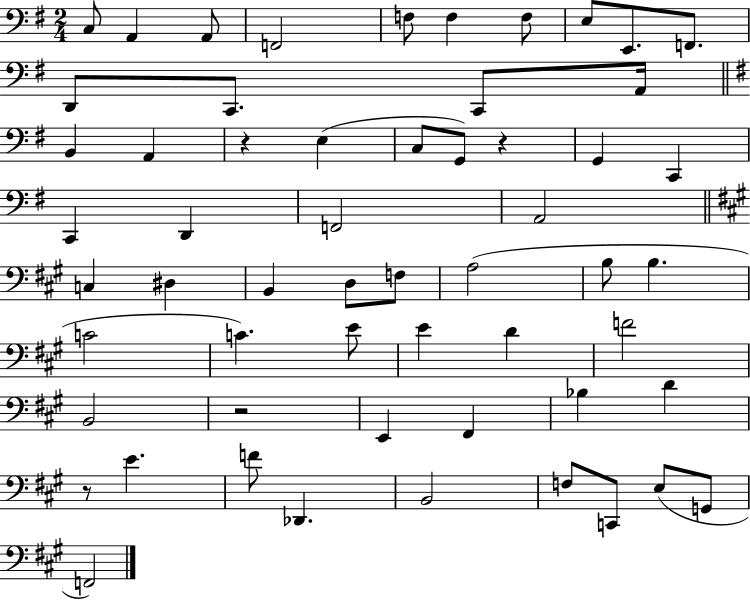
X:1
T:
M:2/4
L:1/8
K:G clef=bass
C, A,,2 A,, | =F,,4 | =F, =F,2 =F, | E, E,,3/2 =F,,3/2 |
D,, C,,3/2 C,, A,,/2 ||
K:Em clef=bass
B,,2 A,,2 | z2 (E,2 | C, G,,) z2 | G,,2 C,,2 |
C,,2 D,,2 | =F,,4 | A,,4 ||
K:A clef=bass
=C,2 ^D,2 | B,,2 D, =F, | (A,4 | B, B,3 |
=C4 | =C3) E | E2 D2 | =F4 |
B,,4 | z4 | E,,2 F,,2 | _B,2 D2 |
z E3 | =F _D,,3 | B,,4 | =F, =C,, (E, =G,, |
=F,,4) |]